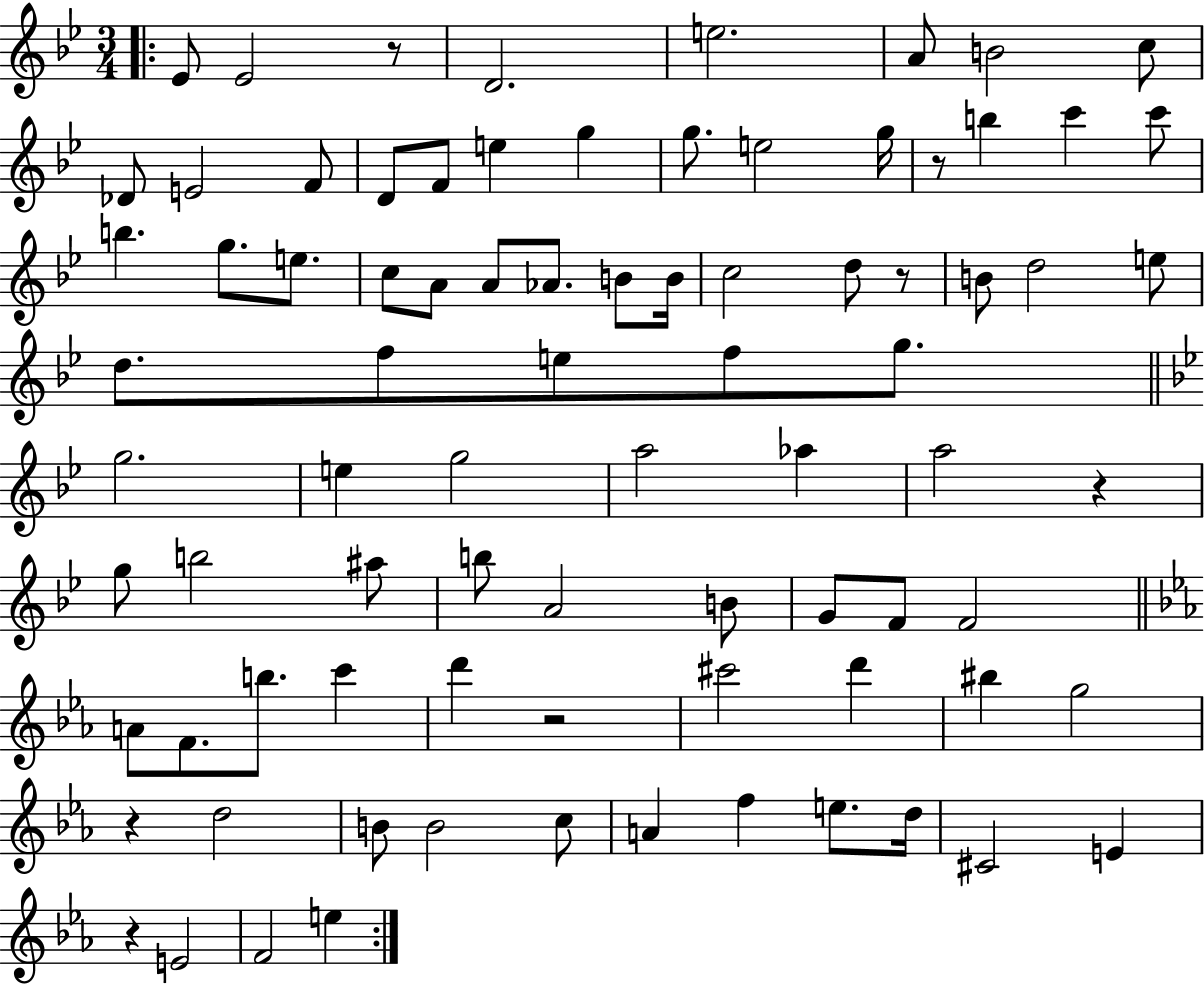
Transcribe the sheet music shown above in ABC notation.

X:1
T:
M:3/4
L:1/8
K:Bb
|: E E4 z | D6 | =e6 | A =B4 c |
_D =E4 F | D F =e2 g2 | g3/2 =e4 g/2 | z =b2 c'2 c' |
=b3 g3/2 =e3/2 | c A A _A3/2 =B =B/2 | c4 d z | =B d4 =e |
d3/2 f =e f g3/2 ||
K:Bb
g6 | =e2 g4 | a4 _a2 | a4 z2 |
g =b4 ^a | =b A4 =B | G F F4 ||
K:Cm
=A F3/2 =b3/2 c'2 | d'2 z4 | ^c'4 d'2 | ^b2 g4 |
z2 d4 | =B =B4 c | =A2 f2 =e3/2 d/2 | ^C4 =E2 |
z2 =E4 | F4 =e2 :|